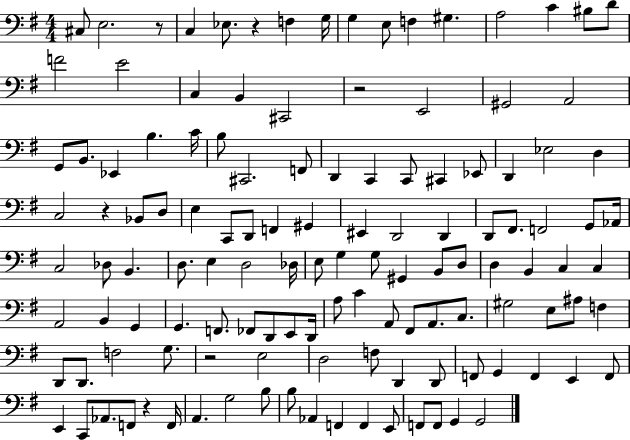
C#3/e E3/h. R/e C3/q Eb3/e. R/q F3/q G3/s G3/q E3/e F3/q G#3/q. A3/h C4/q B#3/e D4/e F4/h E4/h C3/q B2/q C#2/h R/h E2/h G#2/h A2/h G2/e B2/e. Eb2/q B3/q. C4/s B3/e C#2/h. F2/e D2/q C2/q C2/e C#2/q Eb2/e D2/q Eb3/h D3/q C3/h R/q Bb2/e D3/e E3/q C2/e D2/e F2/q G#2/q E#2/q D2/h D2/q D2/e F#2/e. F2/h G2/e Ab2/s C3/h Db3/e B2/q. D3/e. E3/q D3/h Db3/s E3/e G3/q G3/e G#2/q B2/e D3/e D3/q B2/q C3/q C3/q A2/h B2/q G2/q G2/q. F2/e. Fb2/e D2/e E2/e D2/s A3/e C4/q A2/e F#2/e A2/e. C3/e. G#3/h E3/e A#3/e F3/q D2/e D2/e. F3/h G3/e. R/h E3/h D3/h F3/e D2/q D2/e F2/e G2/q F2/q E2/q F2/e E2/q C2/e Ab2/e. F2/e R/q F2/s A2/q. G3/h B3/e B3/e Ab2/q F2/q F2/q E2/e F2/e F2/e G2/q G2/h